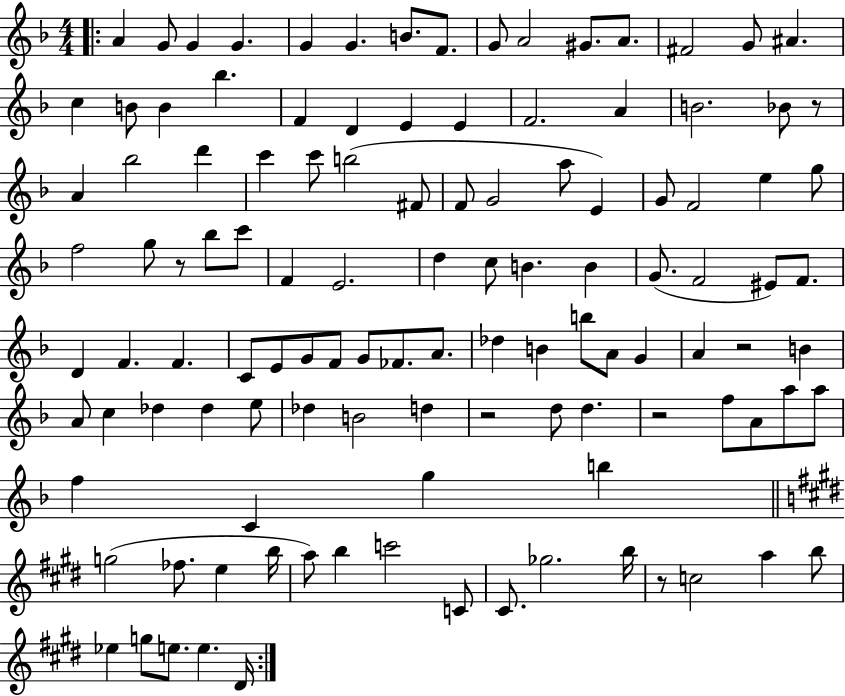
X:1
T:
M:4/4
L:1/8
K:F
|: A2 G G2 G3 | G2 G3 =B3/2 F3/2 | G A4 ^G3/2 A3/2 | ^F4 G ^A3 |
c2 =B =B2 _b3 | F2 D2 E2 E2 | F6 A2 | =B6 _B z |
A2 b4 d'2 | c'2 c' (=b4 ^F | F G4 a E2) | G F4 e2 g |
f4 g z b c' | F2 E6 | d2 c =B3 =B2 | (G3/2 F4 ^E) F3/2 |
D2 F3 F3 | C E G F G _F3/2 A3/2 | _d2 =B2 =b A G2 | A2 z4 =B2 |
A c2 _d2 _d2 e | _d2 =B4 =d2 | z4 d d3 | z4 f A a a |
f2 C2 g2 =b2 ||
K:E
(=g4 _f3/2 e2 b/2 | a) b2 =c'4 =C | C3/2 _g6 b/2 | z =c4 a2 b |
_e2 =g =e3/2 =e3 D/2 :|